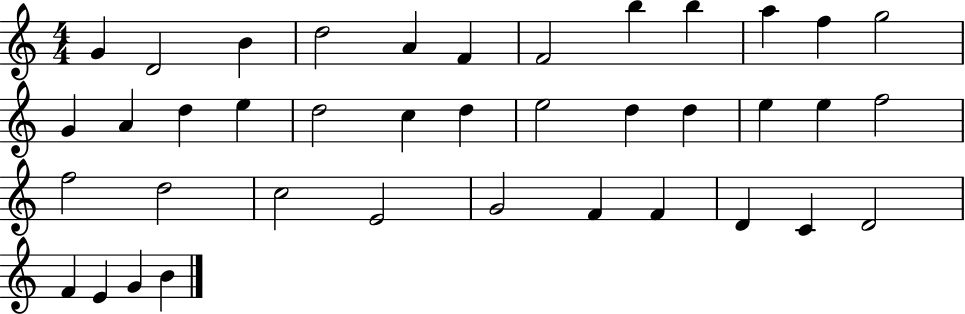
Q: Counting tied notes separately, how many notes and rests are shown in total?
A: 39